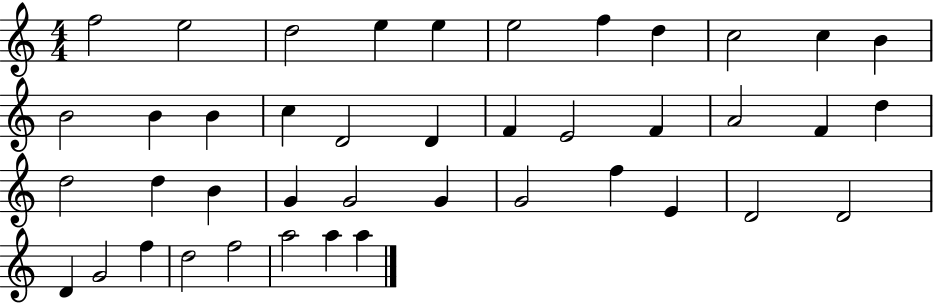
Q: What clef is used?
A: treble